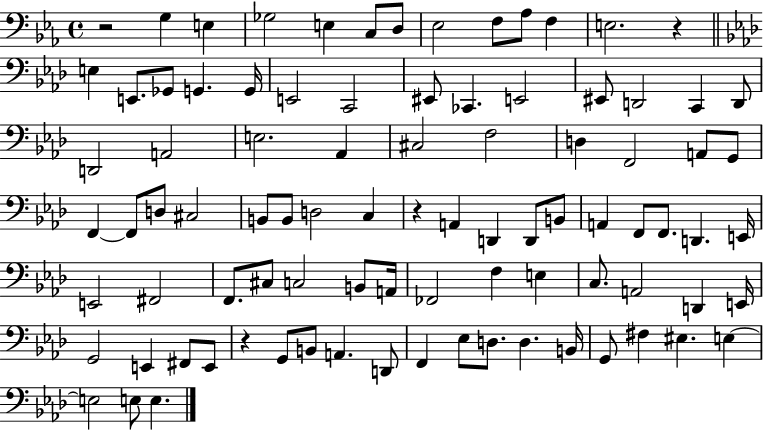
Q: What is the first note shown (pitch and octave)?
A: G3